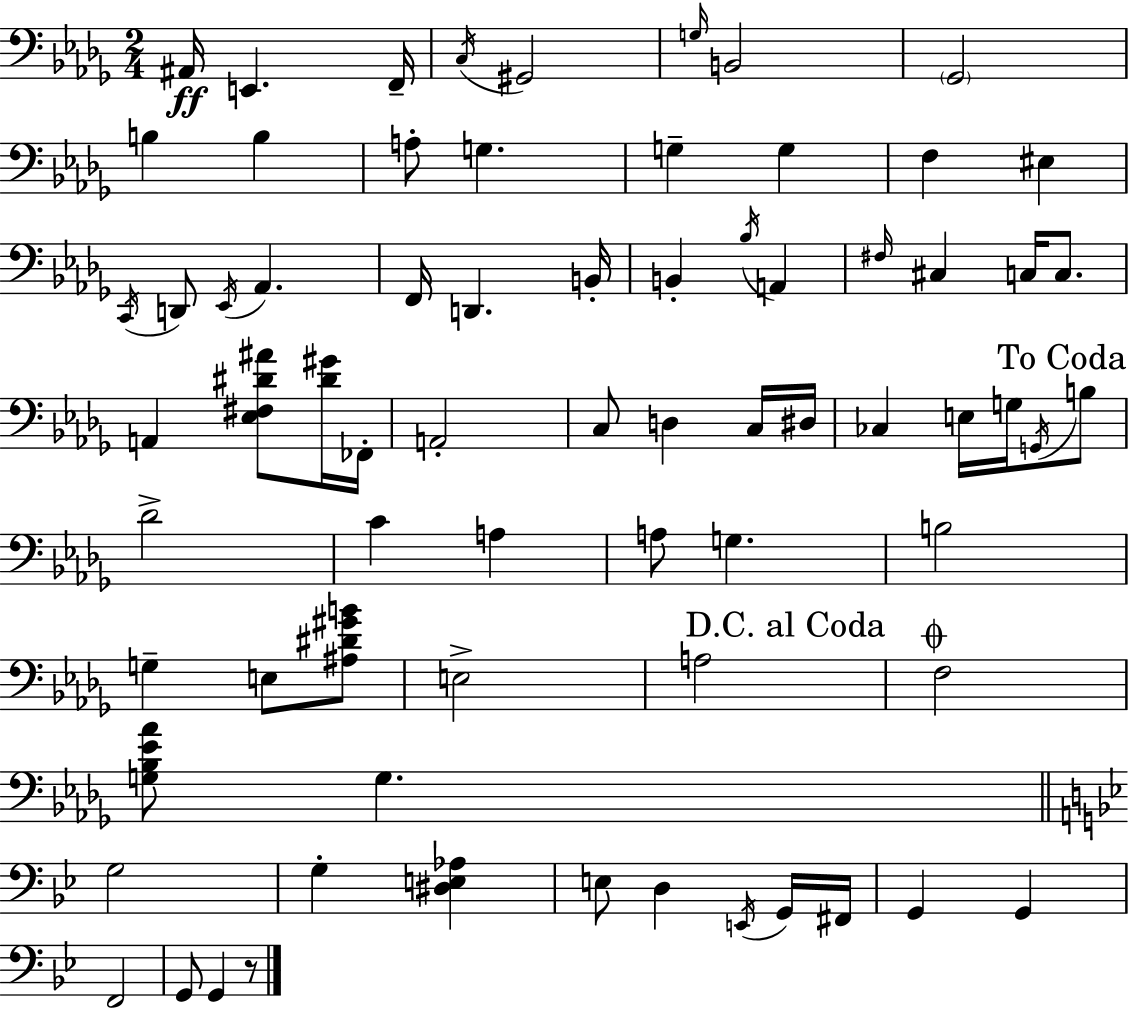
A#2/s E2/q. F2/s {C3/s} G#2/h {G3/s} B2/h Gb2/h B3/q B3/q A3/e G3/q. G3/q G3/q F3/q E#3/q {C2/s} D2/e {Eb2/s} Ab2/q. F2/s D2/q. B2/s B2/q {Bb3/s} A2/q {F#3/s} C#3/q C3/s C3/e. A2/q [Eb3,F#3,D#4,A#4]/e [D#4,G#4]/s Fb2/s A2/h C3/e D3/q C3/s D#3/s Cb3/q E3/s G3/s {G2/s} B3/e Db4/h C4/q A3/q A3/e G3/q. B3/h G3/q E3/e [A#3,D#4,G#4,B4]/e E3/h A3/h F3/h [G3,Bb3,Eb4,Ab4]/e G3/q. G3/h G3/q [D#3,E3,Ab3]/q E3/e D3/q {E2/s} G2/s F#2/s G2/q G2/q F2/h G2/e G2/q R/e